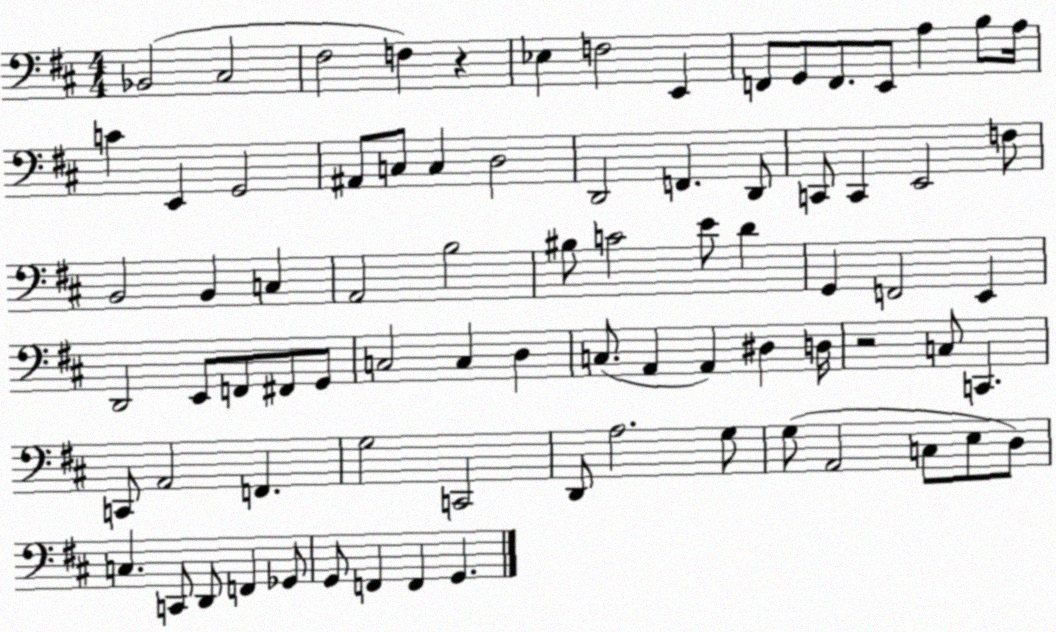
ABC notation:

X:1
T:
M:4/4
L:1/8
K:D clef=bass
(_B,,4 C,4 | F,4 =F,2) z2 | _E,2 =F,4 =E,,2 | =F,, G,, =F,,3/2 E,, A,2 B, A,/2 |
=C2 E,,2 G,,4 | ^A,, =C, =C,2 D,4 | D,,4 =F,,3 D,, | =C,, =C,,2 E,,4 =F, |
B,,4 B,,2 =C,2 | A,,4 B,4 | ^B, =C4 E D2 | G,,2 =F,,4 E,,2 |
D,,4 E,, =F,, ^F,, G,, | =C,4 =C,2 D,2 | (=C,3/2 A,,2 A,,2) ^D,2 =D,/2 | z4 =C, =C,,3 |
=C,, A,,4 =F,,3 | G,4 =C,,4 | D,, A,6 G, | (G, A,,4 =C, E, D,) |
=C,3 =C,, D,, =F,,2 _G,, | G,, =F,,2 =F,,2 G,,3 |]